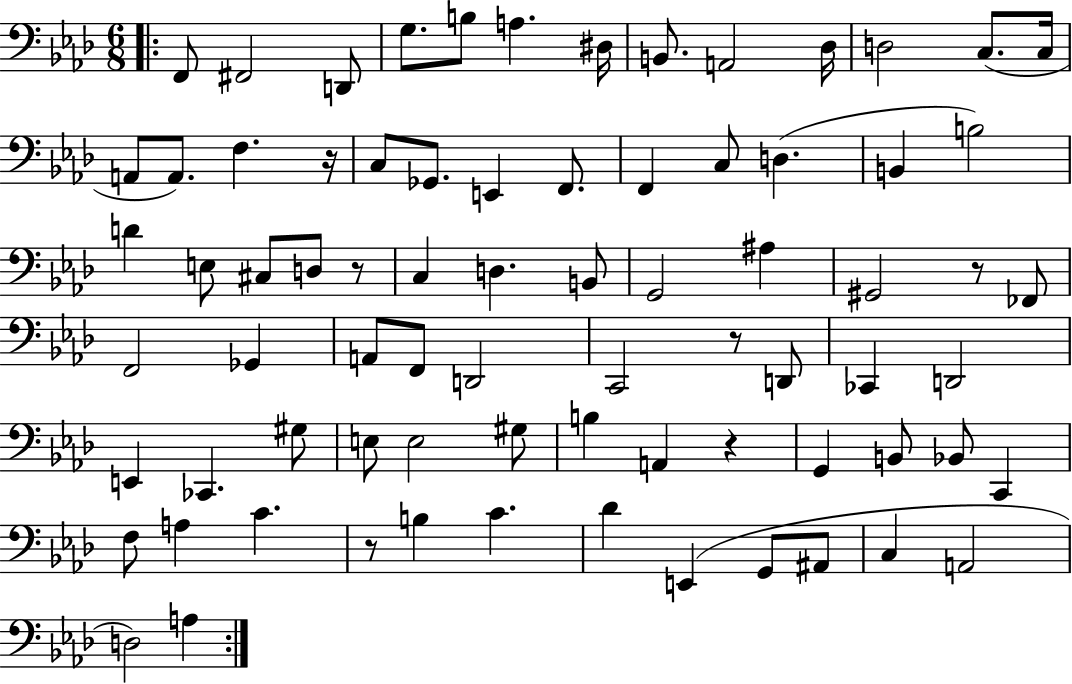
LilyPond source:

{
  \clef bass
  \numericTimeSignature
  \time 6/8
  \key aes \major
  \repeat volta 2 { \bar ".|:" f,8 fis,2 d,8 | g8. b8 a4. dis16 | b,8. a,2 des16 | d2 c8.( c16 | \break a,8 a,8.) f4. r16 | c8 ges,8. e,4 f,8. | f,4 c8 d4.( | b,4 b2) | \break d'4 e8 cis8 d8 r8 | c4 d4. b,8 | g,2 ais4 | gis,2 r8 fes,8 | \break f,2 ges,4 | a,8 f,8 d,2 | c,2 r8 d,8 | ces,4 d,2 | \break e,4 ces,4. gis8 | e8 e2 gis8 | b4 a,4 r4 | g,4 b,8 bes,8 c,4 | \break f8 a4 c'4. | r8 b4 c'4. | des'4 e,4( g,8 ais,8 | c4 a,2 | \break d2) a4 | }
}